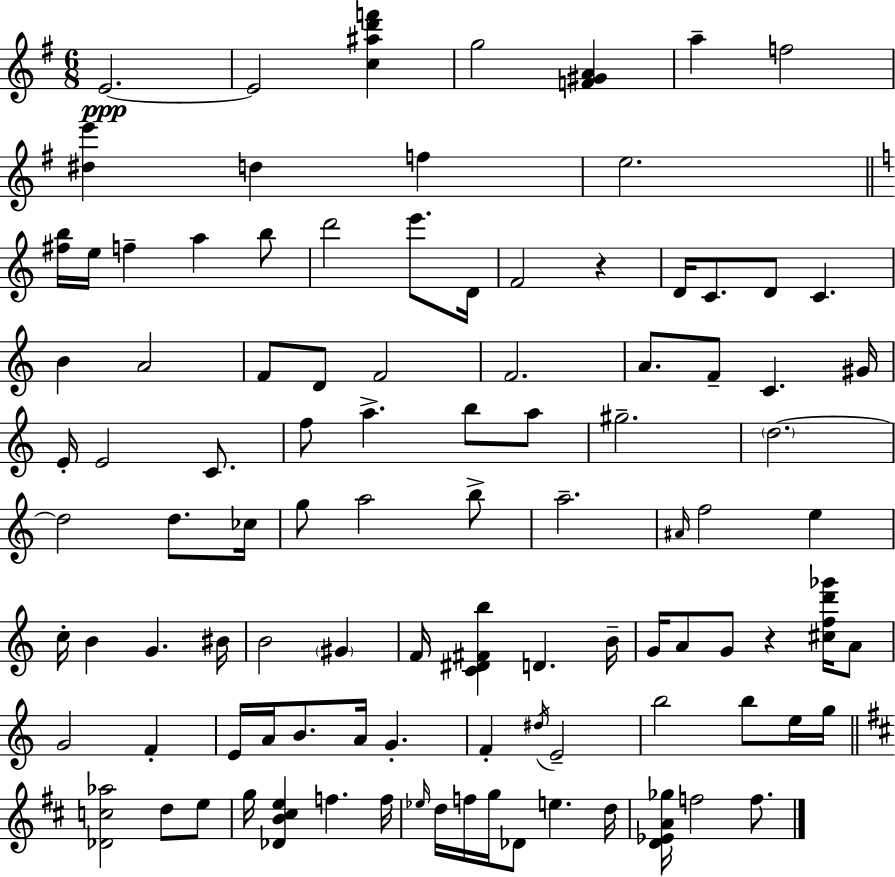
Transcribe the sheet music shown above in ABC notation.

X:1
T:
M:6/8
L:1/8
K:Em
!ppp!E6- | E4 [c^ad'=f']2 | g4 [=F^GA]2 | !tenuto!a2 =f4 |
[^de']2 =d2 =f2 | e6 ||
K:C
[^fb]/2 e/2 !tenuto!=f2 a2 b | d'4 e'3/2 D/2 | F4 z2 | D/2 C3/2 D C3 |
B2 A4 | F D F4 | F6 | A3/2 !tenuto!F C3 ^G/2 |
.E/2 E4 C3/2 | f !accent!a3 b a | !tenuto!^g6 | d6- |
d4 d3/2 _c/2 | g a4 !accent!b | !tenuto!a6 | {^A/2} f4 e2 |
.c/2 B2 G3 ^B/2 | B4 ^G2 | F/2 [C^D^Fb]2 =D3 !tenuto!B/2 | G/2 A G z2 [^cfd'_g']/2 A |
G4 .F2 | E/2 A/2 B3/2 A/2 .G3 | .F2 {/^d/2} !tenuto!E4 | b4 b e/2 g/2 ||
K:D
[_D=c_a]4 =d e | g/2 [_DBce]2 =f3 =f/2 | {_e/2} d/2 =f/2 g/2 _D =e3 =d/2 | [D_EA_g]/2 =f4 =f3/2 |]